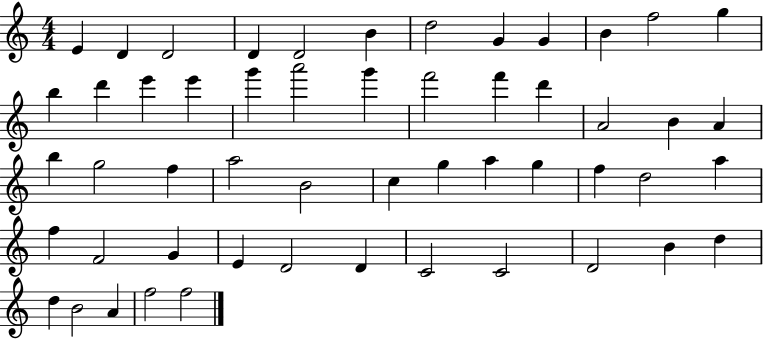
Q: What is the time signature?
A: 4/4